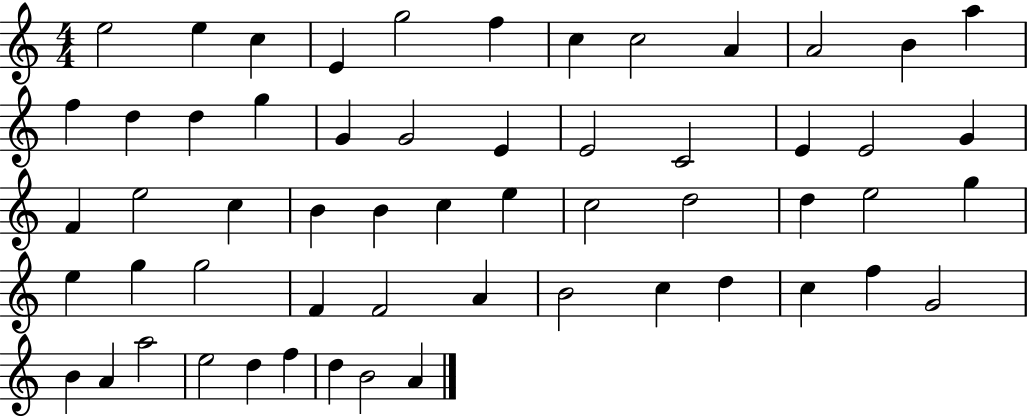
E5/h E5/q C5/q E4/q G5/h F5/q C5/q C5/h A4/q A4/h B4/q A5/q F5/q D5/q D5/q G5/q G4/q G4/h E4/q E4/h C4/h E4/q E4/h G4/q F4/q E5/h C5/q B4/q B4/q C5/q E5/q C5/h D5/h D5/q E5/h G5/q E5/q G5/q G5/h F4/q F4/h A4/q B4/h C5/q D5/q C5/q F5/q G4/h B4/q A4/q A5/h E5/h D5/q F5/q D5/q B4/h A4/q